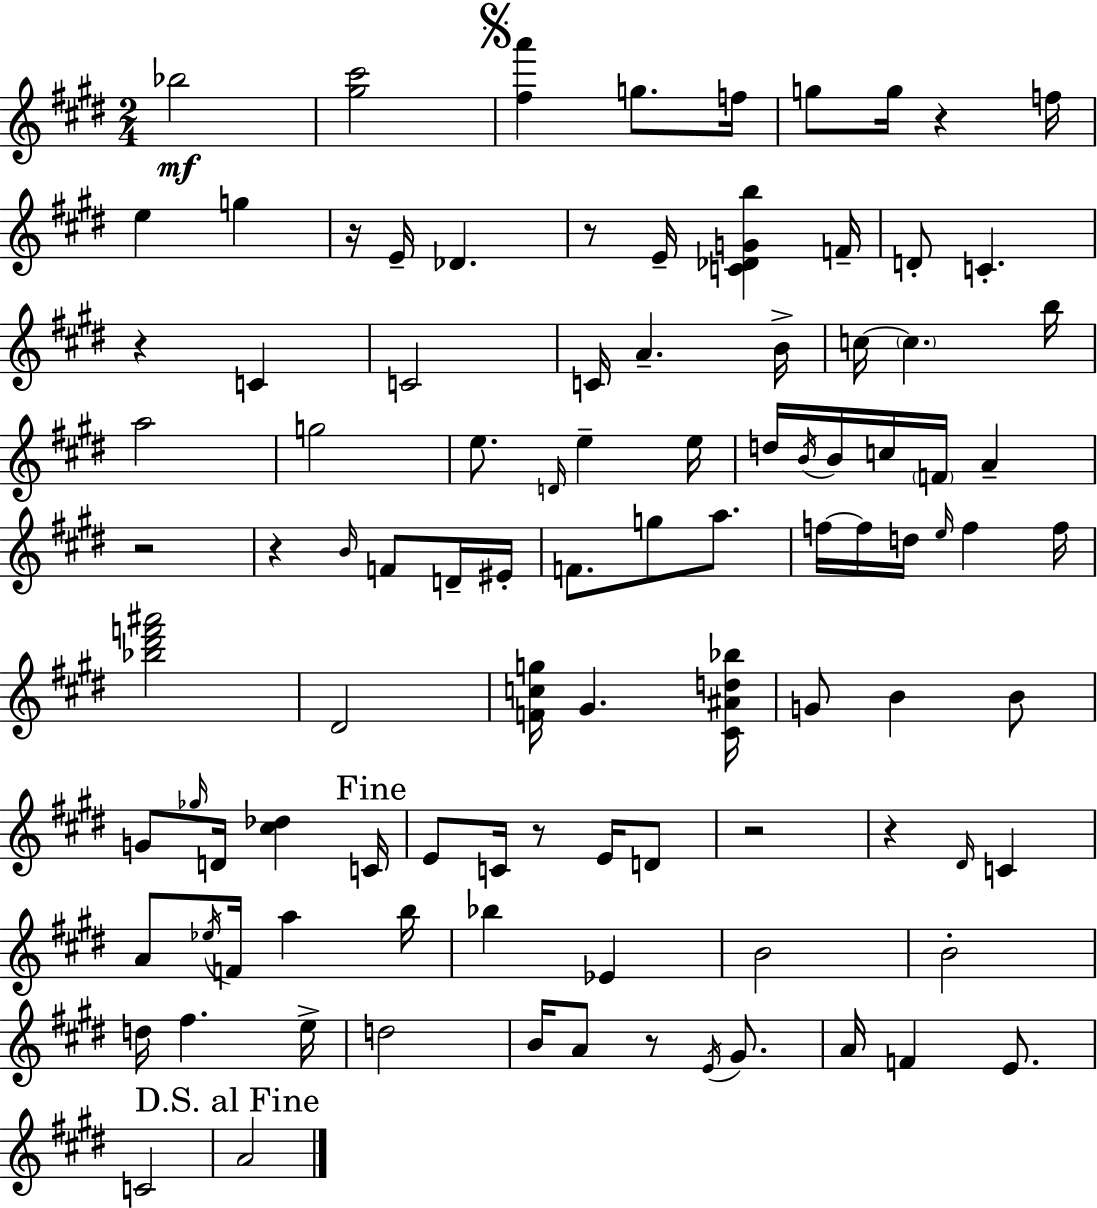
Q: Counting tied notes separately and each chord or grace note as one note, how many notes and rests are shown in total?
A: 101